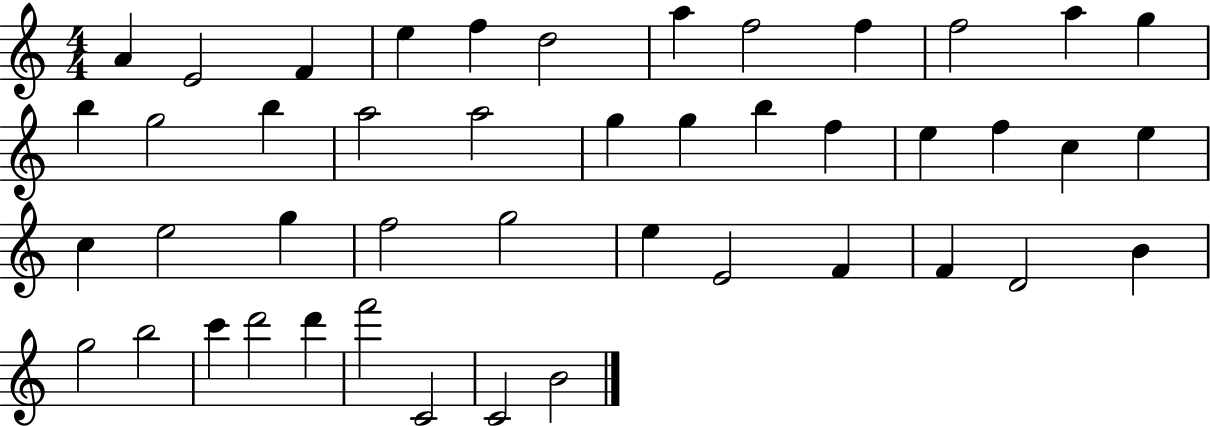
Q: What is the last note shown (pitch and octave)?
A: B4